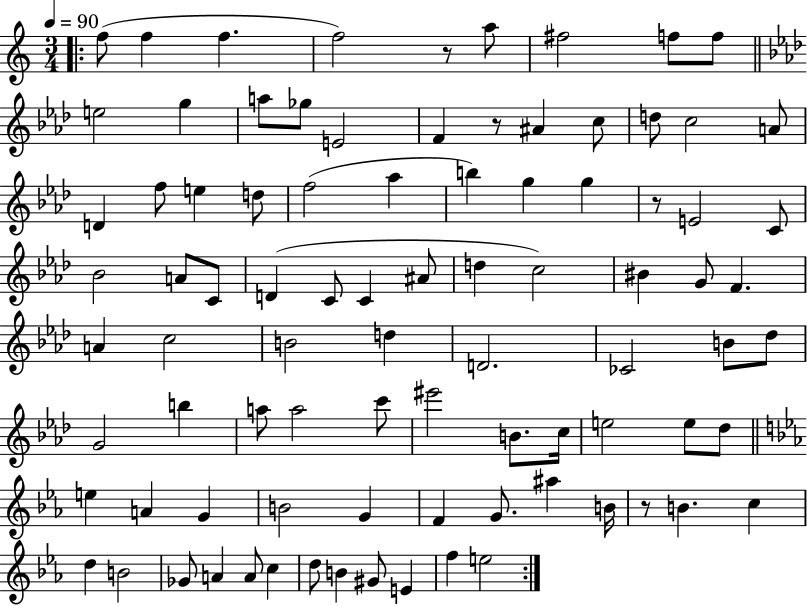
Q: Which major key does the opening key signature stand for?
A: C major